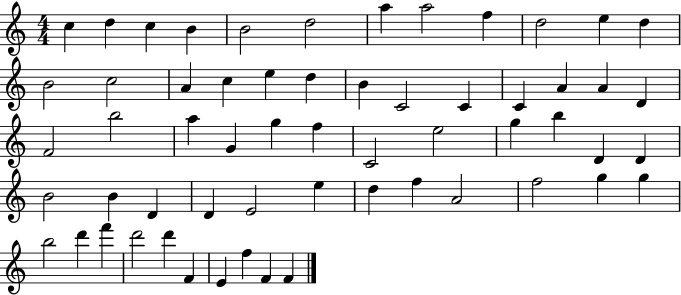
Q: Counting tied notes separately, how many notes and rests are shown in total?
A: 59